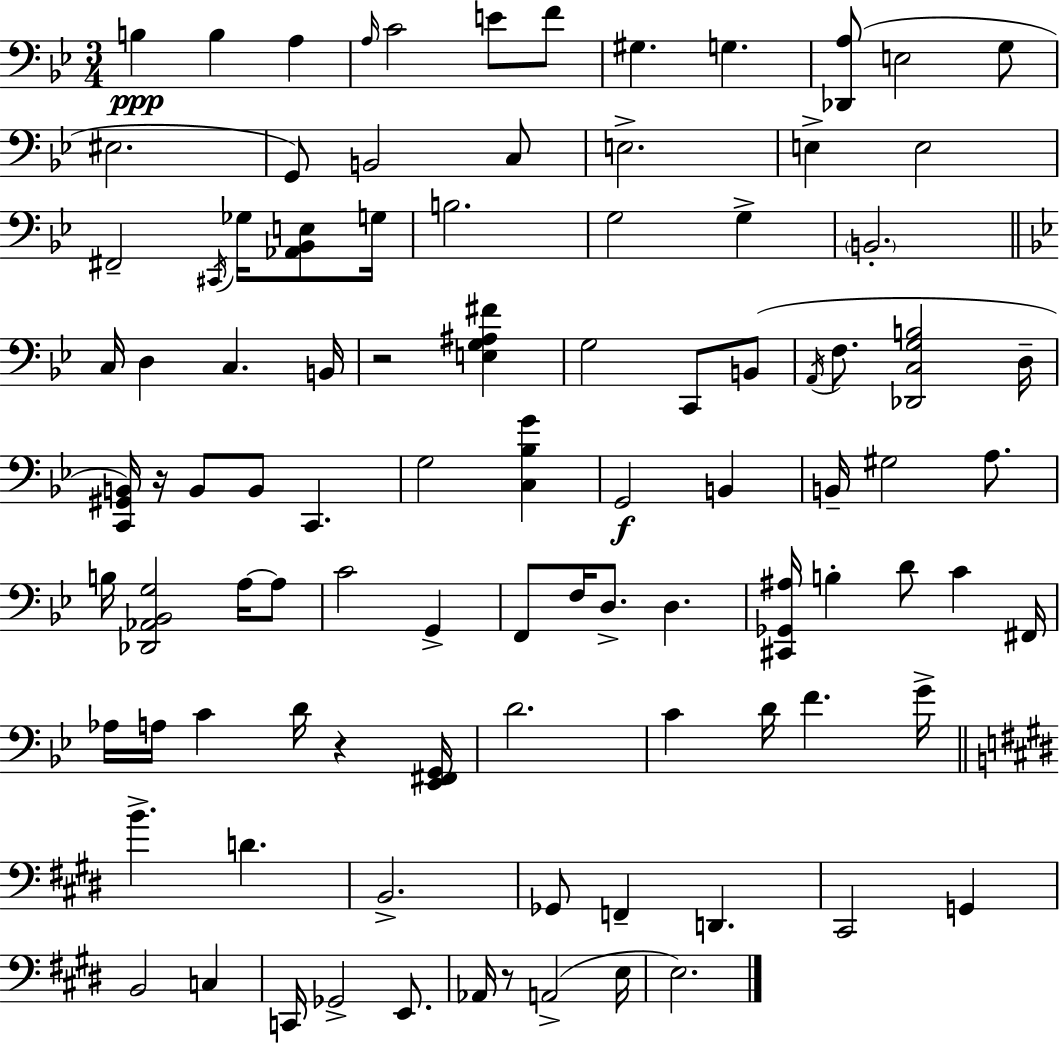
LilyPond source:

{
  \clef bass
  \numericTimeSignature
  \time 3/4
  \key g \minor
  b4\ppp b4 a4 | \grace { a16 } c'2 e'8 f'8 | gis4. g4. | <des, a>8( e2 g8 | \break eis2. | g,8) b,2 c8 | e2.-> | e4-> e2 | \break fis,2-- \acciaccatura { cis,16 } ges16 <aes, bes, e>8 g16 | b2. | g2 g4-> | \parenthesize b,2.-. | \break \bar "||" \break \key bes \major c16 d4 c4. b,16 | r2 <e g ais fis'>4 | g2 c,8 b,8( | \acciaccatura { a,16 } f8. <des, c g b>2 d16-- | \break <c, gis, b,>16) r16 b,8 b,8 c,4. | g2 <c bes g'>4 | g,2\f b,4 | b,16-- gis2 a8. | \break b16 <des, aes, bes, g>2 a16~ a8 | c'2 g,4-> | f,8 f16 d8.-> d4. | <cis, ges, ais>16 b4-. d'8 c'4 fis,16 | \break aes16 a16 c'4 d'16 r4 <ees, fis, g,>16 | d'2. | c'4 d'16 f'4. g'16-> | \bar "||" \break \key e \major b'4.-> d'4. | b,2.-> | ges,8 f,4-- d,4. | cis,2 g,4 | \break b,2 c4 | c,16 ges,2-> e,8. | aes,16 r8 a,2->( e16 | e2.) | \break \bar "|."
}